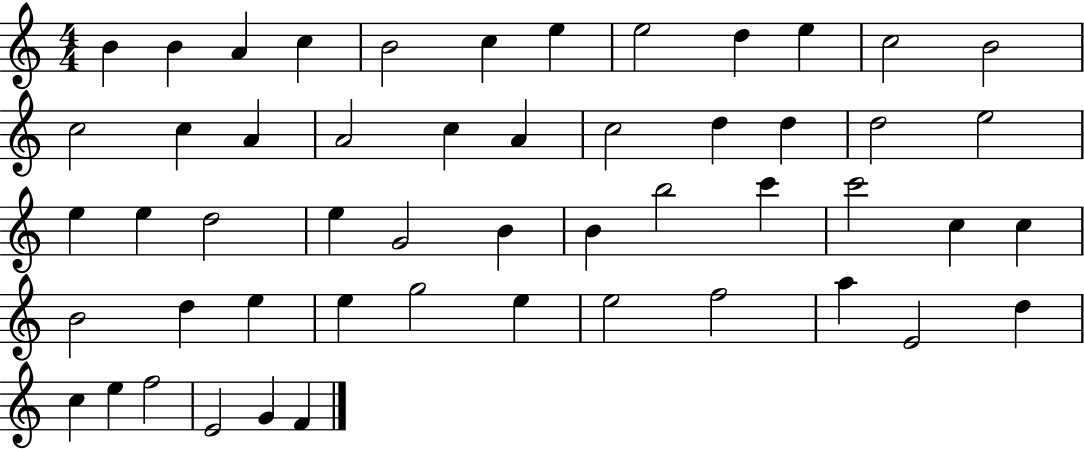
B4/q B4/q A4/q C5/q B4/h C5/q E5/q E5/h D5/q E5/q C5/h B4/h C5/h C5/q A4/q A4/h C5/q A4/q C5/h D5/q D5/q D5/h E5/h E5/q E5/q D5/h E5/q G4/h B4/q B4/q B5/h C6/q C6/h C5/q C5/q B4/h D5/q E5/q E5/q G5/h E5/q E5/h F5/h A5/q E4/h D5/q C5/q E5/q F5/h E4/h G4/q F4/q